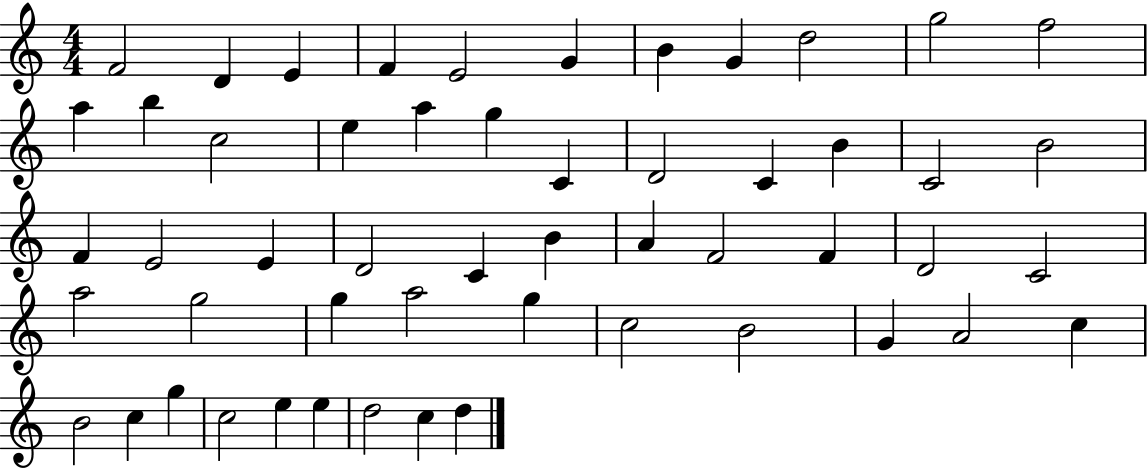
F4/h D4/q E4/q F4/q E4/h G4/q B4/q G4/q D5/h G5/h F5/h A5/q B5/q C5/h E5/q A5/q G5/q C4/q D4/h C4/q B4/q C4/h B4/h F4/q E4/h E4/q D4/h C4/q B4/q A4/q F4/h F4/q D4/h C4/h A5/h G5/h G5/q A5/h G5/q C5/h B4/h G4/q A4/h C5/q B4/h C5/q G5/q C5/h E5/q E5/q D5/h C5/q D5/q